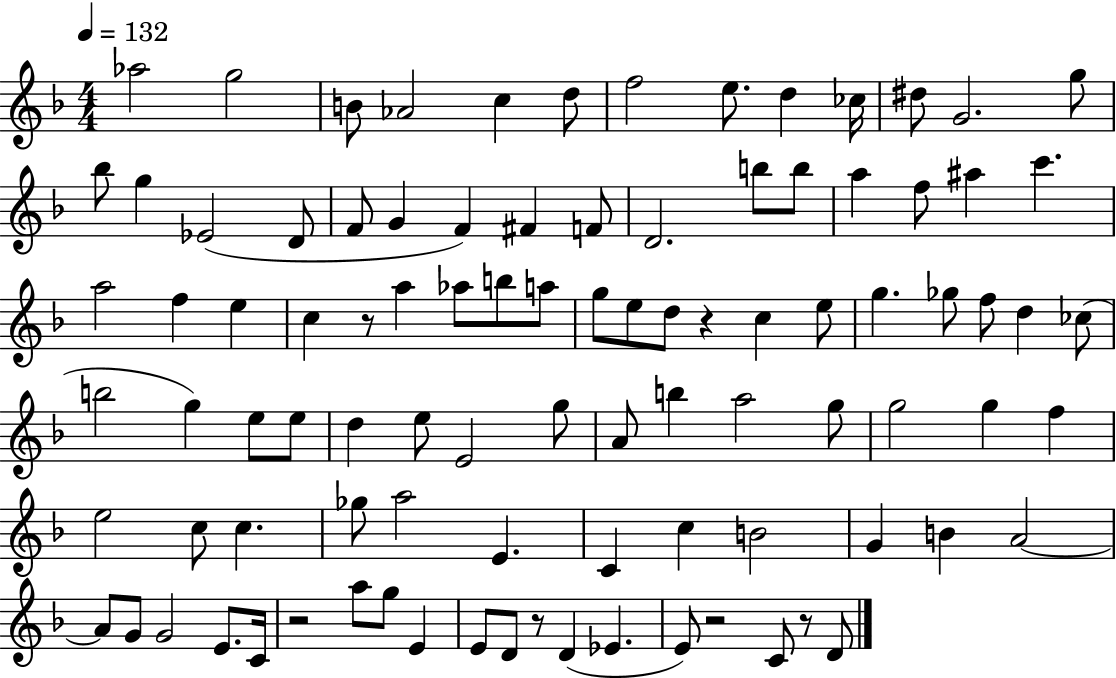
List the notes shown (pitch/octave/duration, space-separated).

Ab5/h G5/h B4/e Ab4/h C5/q D5/e F5/h E5/e. D5/q Cb5/s D#5/e G4/h. G5/e Bb5/e G5/q Eb4/h D4/e F4/e G4/q F4/q F#4/q F4/e D4/h. B5/e B5/e A5/q F5/e A#5/q C6/q. A5/h F5/q E5/q C5/q R/e A5/q Ab5/e B5/e A5/e G5/e E5/e D5/e R/q C5/q E5/e G5/q. Gb5/e F5/e D5/q Cb5/e B5/h G5/q E5/e E5/e D5/q E5/e E4/h G5/e A4/e B5/q A5/h G5/e G5/h G5/q F5/q E5/h C5/e C5/q. Gb5/e A5/h E4/q. C4/q C5/q B4/h G4/q B4/q A4/h A4/e G4/e G4/h E4/e. C4/s R/h A5/e G5/e E4/q E4/e D4/e R/e D4/q Eb4/q. E4/e R/h C4/e R/e D4/e